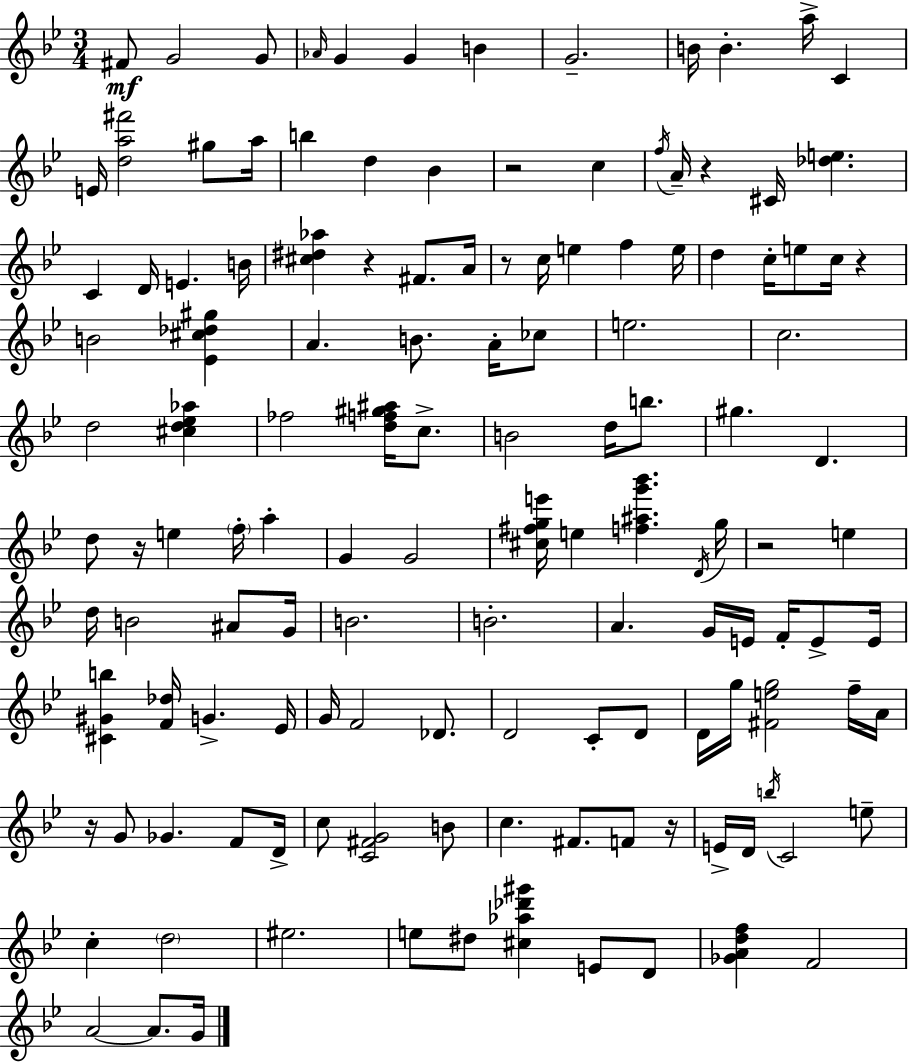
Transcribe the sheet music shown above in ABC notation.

X:1
T:
M:3/4
L:1/8
K:Gm
!mf!^F G4 G | {_A/2} G2 G2 =B2 | !tenuto!G6 | =B/2 .=B3 !accent!a/2 C2 |
=E/2 [da^f']4 ^g a/2 | =b2 d2 _B2 | z4 c2 | {/f/2} !tenuto!A/2 z2 ^C/2 [_d=e]3 |
C2 D/2 =E3 =B/2 | [^c^d_a]2 z2 ^F3/2 =A/2 | z c/2 =e2 f2 =e/2 | d2 .c/2 =e c/2 z2 |
=B4 [E^c_d^g]2 | A3 =B3/2 .A/2 _c | =e6 | c6 |
d4 [^cde_a]2 | _f4 [d=f^g^a]/2 !accent!c3/2 | =B4 d/2 =b3/2 | ^g3 D3 |
d z/2 =e2 .f/2 .a2 | G2 G4 | [^c^fg=e']/2 =e2 [=f^ag'b']3 {/D/2} g/2 | z4 =e2 |
d/2 =B4 ^A G/2 | =B6 | .=B6 | A3 G/2 =E/2 .F/2 !accent!=E =E/2 |
[^C^G=b]2 [F_d]/2 !accent!=G3 E/2 | G/2 F4 _D3/2 | D4 .C D | D/2 g/2 [^F=eg]4 !tenuto!=f/2 A/2 |
z/2 G _G3 F !accent!D/2 | c [C^FG]4 =B | c3 ^F3/2 =F z/2 | !accent!=E/2 D/2 {/=b/2} C4 !tenuto!=e |
.c2 d4 | ^e6 | =e ^d [^c_a_d'^g']2 =E =D | [_GAdf]2 F4 |
A4- A3/2 G/2 |]